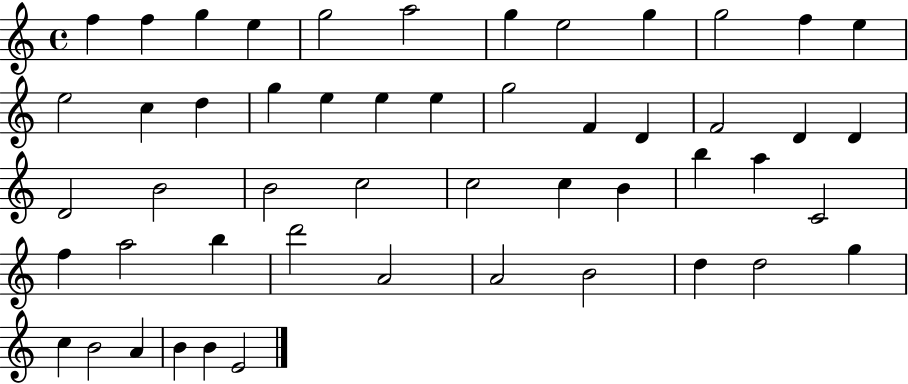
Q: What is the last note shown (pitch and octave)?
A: E4